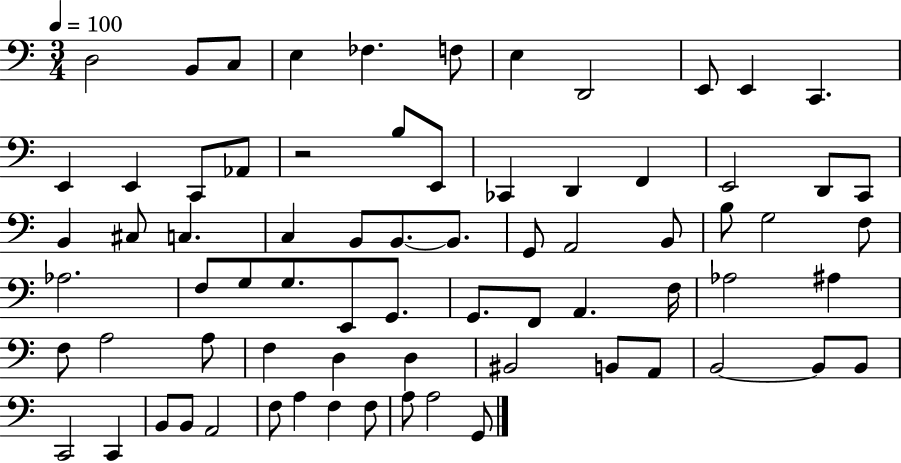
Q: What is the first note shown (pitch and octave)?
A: D3